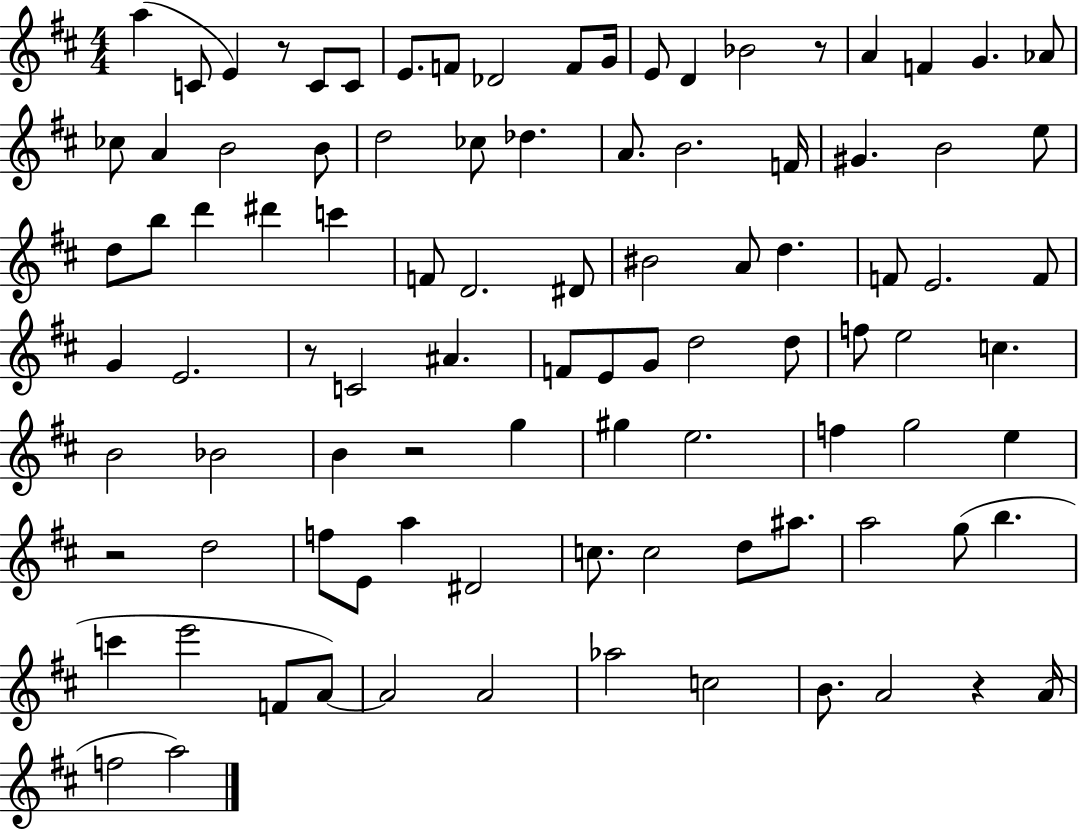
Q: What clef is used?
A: treble